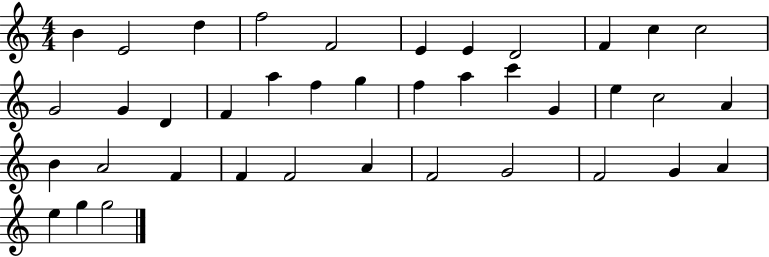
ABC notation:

X:1
T:
M:4/4
L:1/8
K:C
B2 E4 d2 | f4 F4 | E2 E2 D4 | F2 c2 c4 |
G4 G2 D2 | F2 a2 f2 g2 | f2 a2 c'2 G2 | e2 c4 A2 |
B2 A4 F2 | F2 F4 A2 | F4 G4 | F4 G2 A2 |
e2 g2 g4 |]